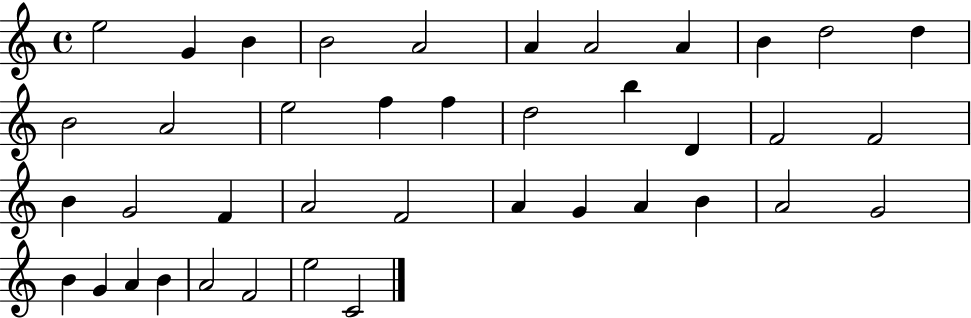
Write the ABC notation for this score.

X:1
T:
M:C
L:1/8
K:C
e4 G2 B2 | B4 A4 | A2 A4 A2 | B2 d4 d2 |
B4 A4 | e4 f2 f2 | d4 b2 D2 | F4 F4 |
B2 G4 F2 | A4 F4 | A2 G2 A2 B2 | A4 G4 |
B2 G2 A2 B2 | A4 F4 | e4 C4 |]